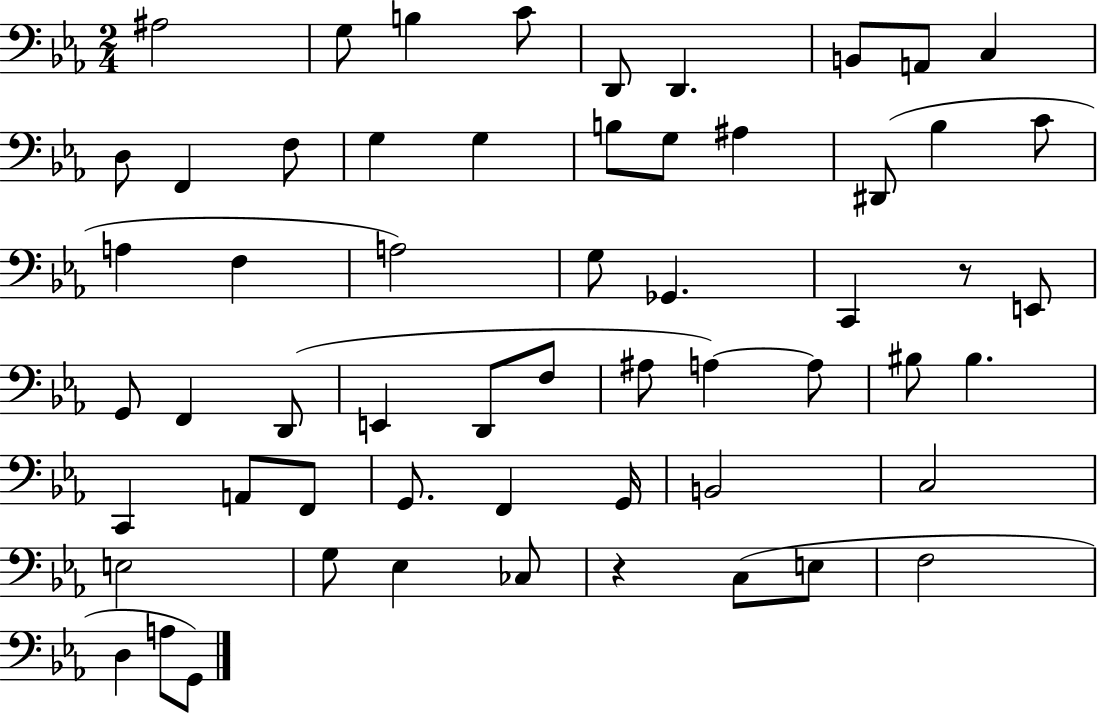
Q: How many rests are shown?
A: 2